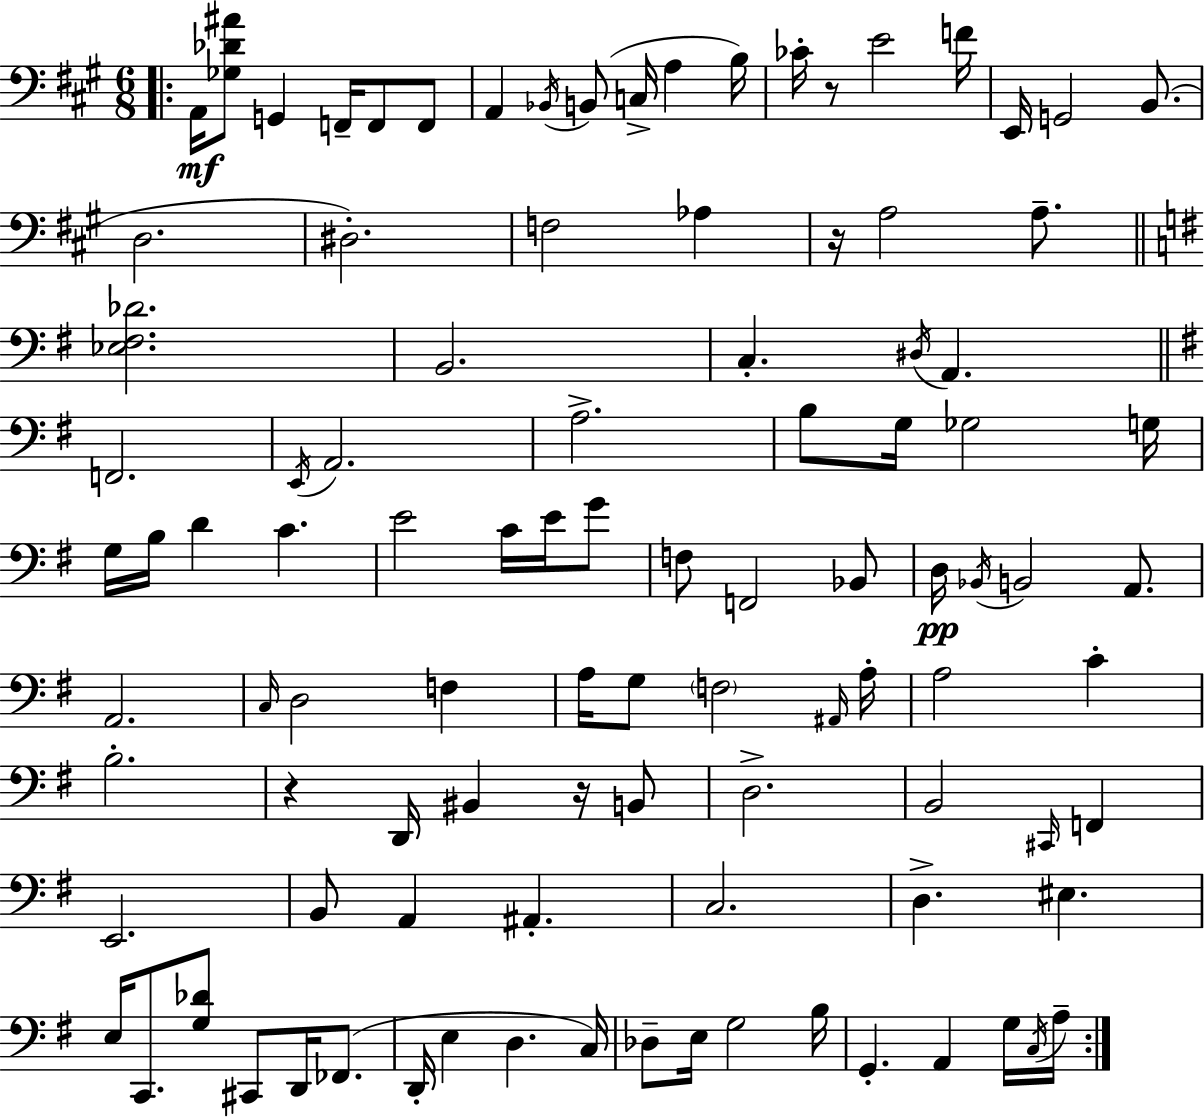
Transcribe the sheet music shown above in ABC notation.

X:1
T:
M:6/8
L:1/8
K:A clef=bass
|: !mf!A,,/2 [_G,_D^A] =G,,2 !tenuto!=F,,/2 =F,, =F,, | A,,2 {/_B,,/2} (=B,, !accent!=C,/2 A,2 =B,/2) | ._C/2 z E4 =F/2 | E,,/2 =G,,4 (B,,3/2 |
D,6 | .^D,6) | =F,4 _A,2 | z/2 A,4 !tenuto!A,3/2 ||
K:G clef=bass
[_E,F,_D]6 | B,,6 | .C,3 {/^D,/2} A,,3 ||
K:G clef=bass
=F,,6 | {/E,,/2} A,,6 | !accent!A,6 | B, G,/2 _G,4 =G,/2 |
G,/2 B,/2 D2 C3 | E4 C/2 E/2 G | =F, =F,,4 _B,, | !pp!D,/2 {/_B,,/2} =B,,4 A,,3/2 |
A,,6 | {C,/2} D,4 =F,2 | A,/2 G, =F,4 {^A,,/2} .=A,/2 | A,4 .C2 |
.B,6 | z2 D,,/2 ^B,,2 z/2 =B,, | !accent!D,6 | B,,4 {^C,,/2} =F,,2 |
E,,6 | B,, A,,2 .^A,,3 | C,6 | !accent!D,3 ^E,3 |
E,/2 C,,3/2 [G,_D] ^C,, =D,,/2 (_F,,3/2 | .D,,/2 E,2 D,3 C,/2) | !tenuto!_D, E,/2 G,4 B,/2 | .G,,3 A,,2 G,/2 {/C,/2} !tenuto!A,/2 :|